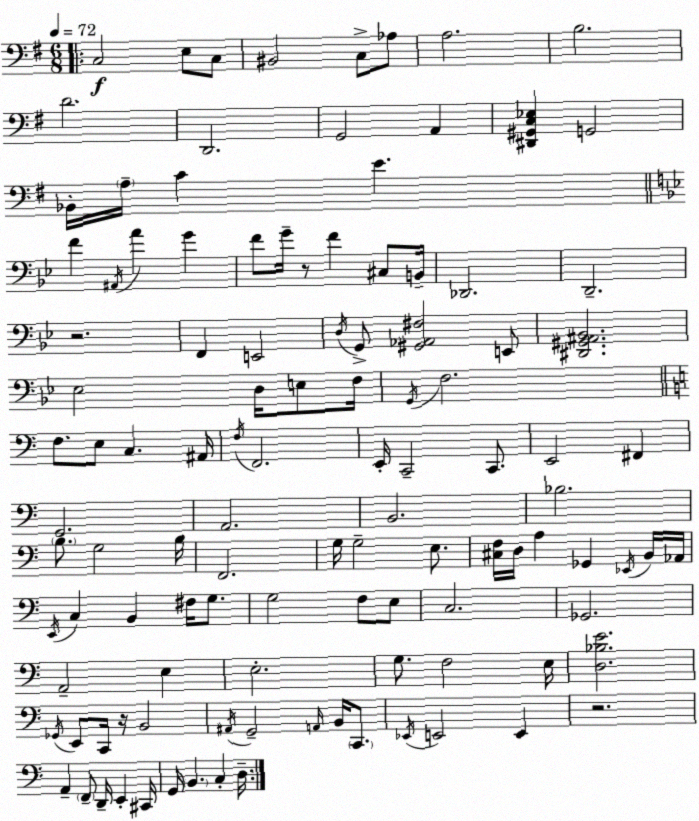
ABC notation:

X:1
T:
M:6/8
L:1/8
Q:1/4=72
K:G clef=bass
|: !f!C,4 E, C, | ^B,,4 !accent!C, _A, | A,6 | B,6 |
D6 | D,,6 | G,,4 A,,2 | [^D,,^G,,C,_E,]2 =G,,4 |
._B,,/2 !tenuto!A,/2 C2 E3 ||
K:Bb clef=bass
F2 {/^A,,/2} =A2 G2 | F !tenuto!G/2 z F2 ^C, !tenuto!=B,,/2 | _D,,6 | !tenuto!D,,6 |
z6 | F,,2 =E,,4 | {/D,/2} !accent!G,, [^G,,_A,,^F,]4 =E,, | [^D,,^G,,^A,,B,,]6 |
E,4 D,/2 =E, F,/2 | {/G,,/2} F,6 ||
K:Am clef=bass
F,3/2 E, C,3 ^A,,/2 | {/F,/2} F,,6 | .E,,/2 !tenuto!C,,4 C,,3/2 | E,,4 ^F,,2 |
G,,6 | A,,6 | B,,6 | _B,6 |
B,3/2 G,4 B,/2 | F,,6 | G,/2 !tenuto!G,4 E,3/2 | [^C,F,]/2 D,/2 A,2 _G,,2 {/_E,,/2} B,,/2 _A,,/2 |
{/E,,/2} C,2 B,,2 ^F,/2 G,3/2 | G,4 F, E, | C,6 | _G,,6 |
!tenuto!A,,4 E,2 | .E,6 | G,3/2 F,4 E,/2 | [D,_B,E]6 |
{/_G,,/2} E,, C,,/2 z/2 B,,4 | {/^A,,/2} !tenuto!G,,4 {=A,,/2} B,,/2 C,,3/2 | {/_E,,/2} =E,,4 =E,,2 | z6 |
!tenuto!A,,2 !tenuto!F,, !tenuto!D,,/2 .E,,2 ^C,,/2 | G,,/2 B,,3 .C,2 !tenuto!D,/2 :|